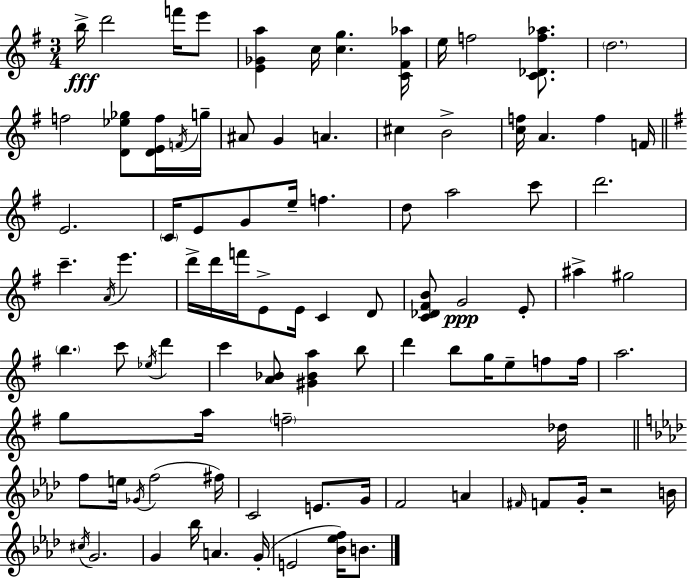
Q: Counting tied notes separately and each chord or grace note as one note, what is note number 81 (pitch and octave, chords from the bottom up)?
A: F#4